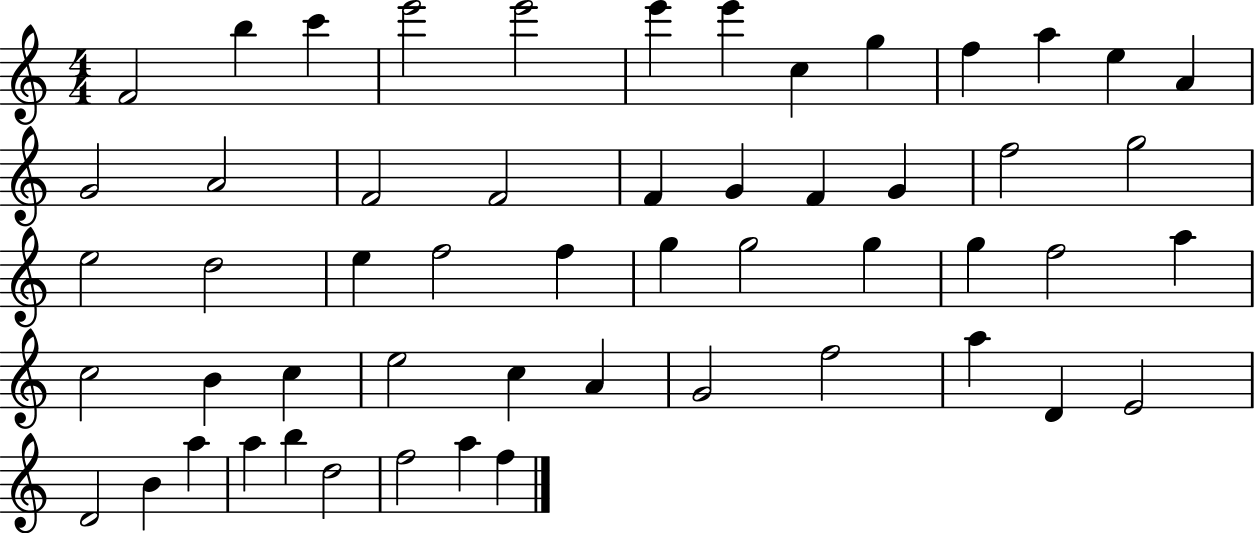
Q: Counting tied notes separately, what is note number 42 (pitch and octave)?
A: F5